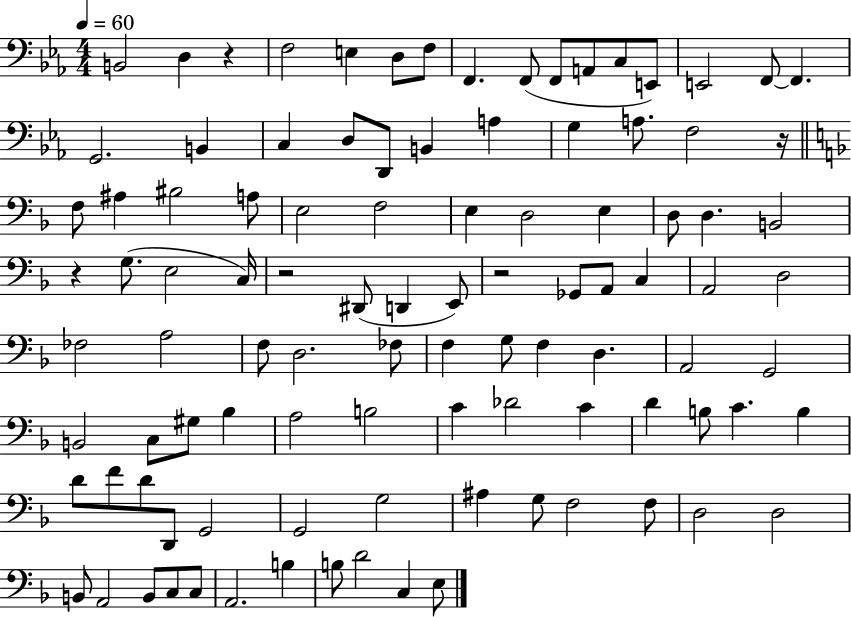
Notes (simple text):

B2/h D3/q R/q F3/h E3/q D3/e F3/e F2/q. F2/e F2/e A2/e C3/e E2/e E2/h F2/e F2/q. G2/h. B2/q C3/q D3/e D2/e B2/q A3/q G3/q A3/e. F3/h R/s F3/e A#3/q B#3/h A3/e E3/h F3/h E3/q D3/h E3/q D3/e D3/q. B2/h R/q G3/e. E3/h C3/s R/h D#2/e D2/q E2/e R/h Gb2/e A2/e C3/q A2/h D3/h Fb3/h A3/h F3/e D3/h. Fb3/e F3/q G3/e F3/q D3/q. A2/h G2/h B2/h C3/e G#3/e Bb3/q A3/h B3/h C4/q Db4/h C4/q D4/q B3/e C4/q. B3/q D4/e F4/e D4/e D2/e G2/h G2/h G3/h A#3/q G3/e F3/h F3/e D3/h D3/h B2/e A2/h B2/e C3/e C3/e A2/h. B3/q B3/e D4/h C3/q E3/e